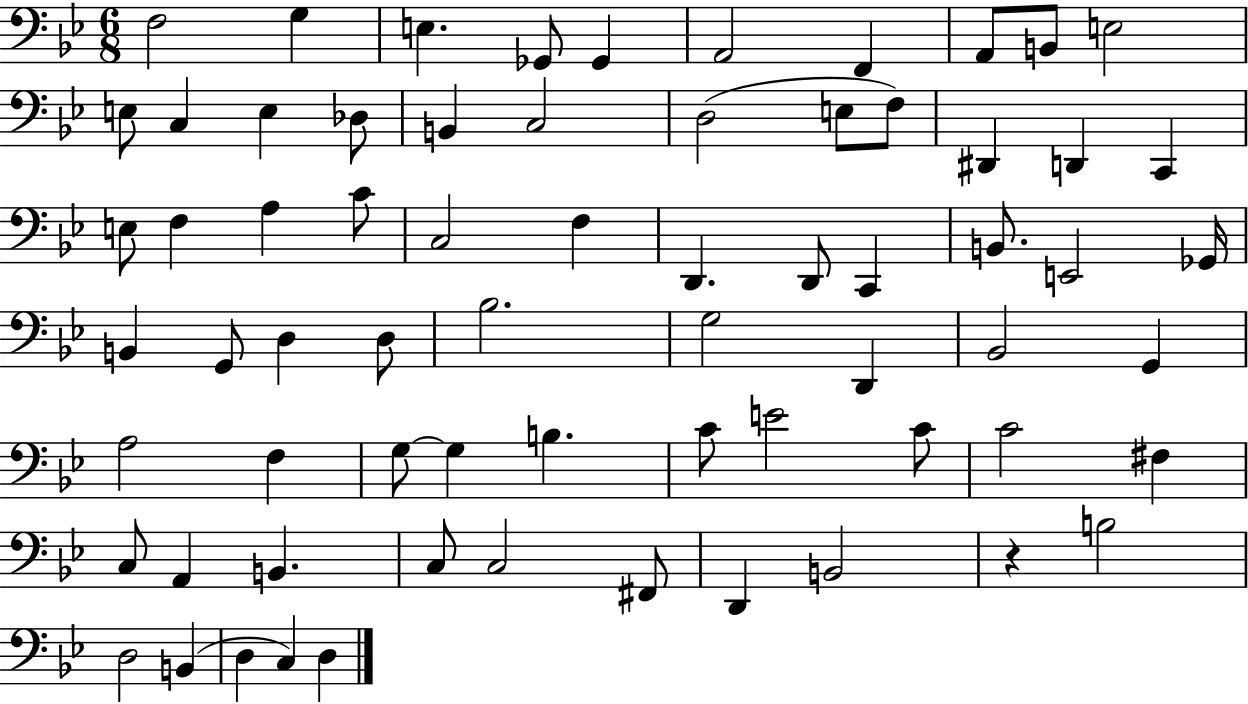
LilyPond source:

{
  \clef bass
  \numericTimeSignature
  \time 6/8
  \key bes \major
  f2 g4 | e4. ges,8 ges,4 | a,2 f,4 | a,8 b,8 e2 | \break e8 c4 e4 des8 | b,4 c2 | d2( e8 f8) | dis,4 d,4 c,4 | \break e8 f4 a4 c'8 | c2 f4 | d,4. d,8 c,4 | b,8. e,2 ges,16 | \break b,4 g,8 d4 d8 | bes2. | g2 d,4 | bes,2 g,4 | \break a2 f4 | g8~ g4 b4. | c'8 e'2 c'8 | c'2 fis4 | \break c8 a,4 b,4. | c8 c2 fis,8 | d,4 b,2 | r4 b2 | \break d2 b,4( | d4 c4) d4 | \bar "|."
}